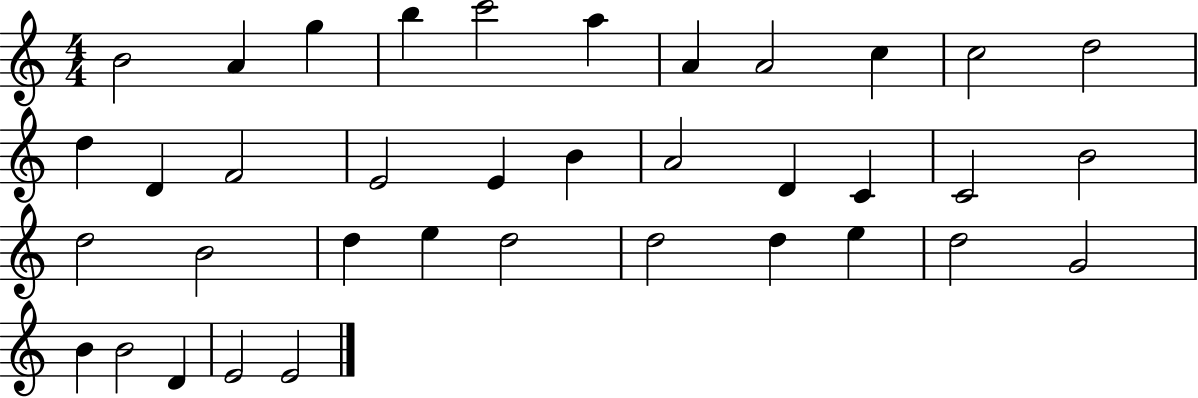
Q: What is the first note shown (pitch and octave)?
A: B4